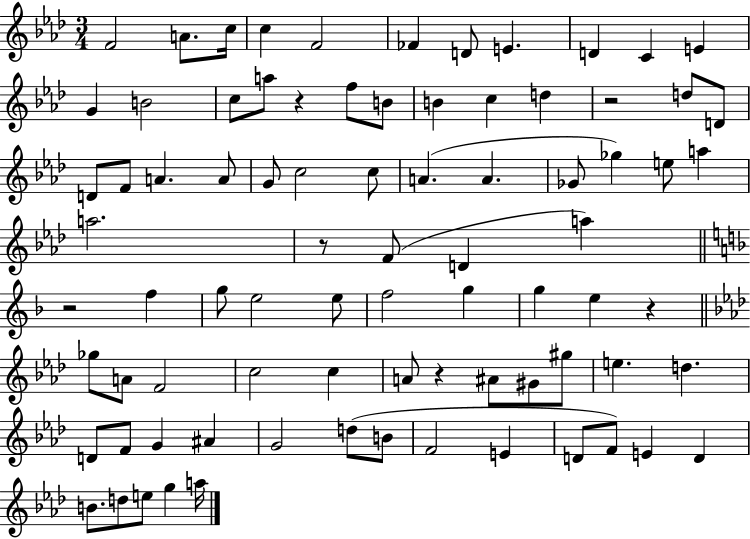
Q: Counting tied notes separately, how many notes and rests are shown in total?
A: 82